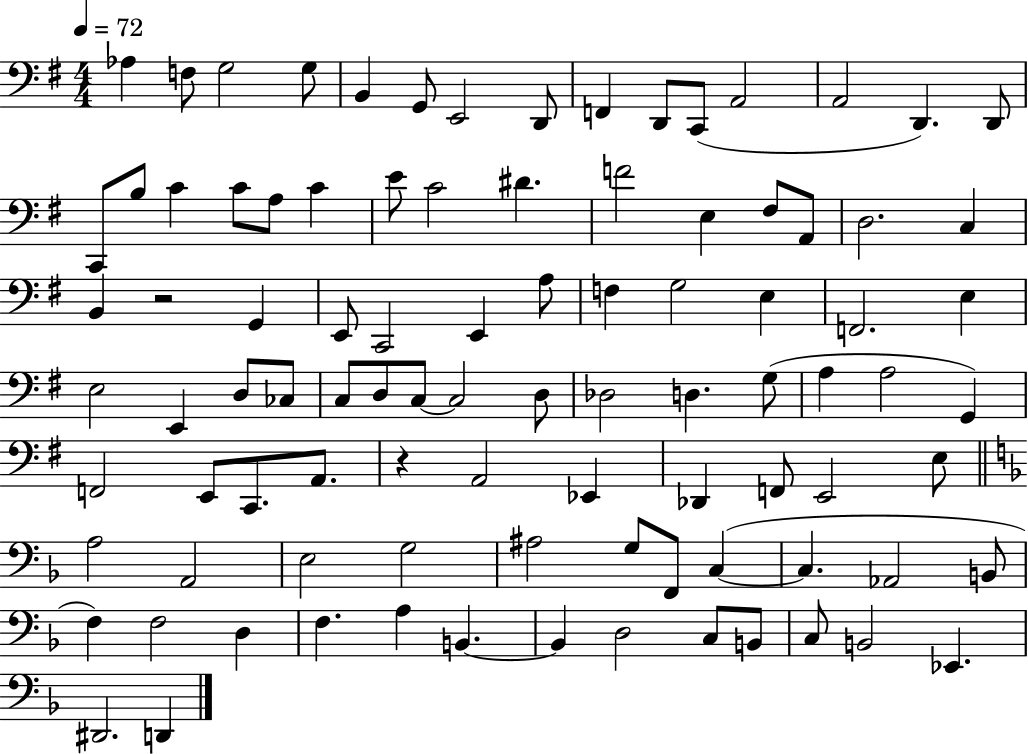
X:1
T:
M:4/4
L:1/8
Q:1/4=72
K:G clef=bass
_A,2 =F, G,4 G, | B,,2 G,, E,,4 D,, | =F,,2 D,, (C,, A,,4 | A,,4 D,,3) D,, |
C,, B, C2 C A, C2 | E C4 ^D3 | =F4 E,2 ^F, A,, | D,6 C,2 |
B,,2 z4 G,,2 | E,, C,,4 E,,2 A, | =F,2 G,4 E,2 | =F,,6 E,2 |
E,4 E,,2 D, _C, | C, D, C,- C,4 D, | _D,4 =D,3 (G, | A,2 A,4 G,,2) |
=F,,4 E,, C,,3/2 A,,3/2 | z2 A,,4 _E,,2 | _D,,2 =F,, E,,4 E, ||
K:Dm clef=bass
A,4 A,,4 | E,4 G,4 | ^A,4 G, F,, (C,2- | C,3 _A,,4 =B,, |
F,2) F,4 D,2 | F,3 A,2 =B,,3- | =B,,2 D,4 C, =B,, | C, =B,,4 _E,,3 |
^D,,6 =D,,2 |]